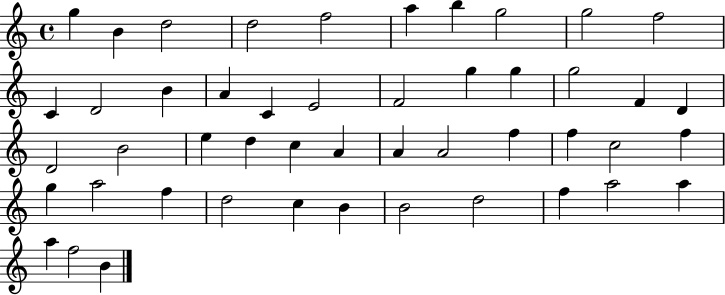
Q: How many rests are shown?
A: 0